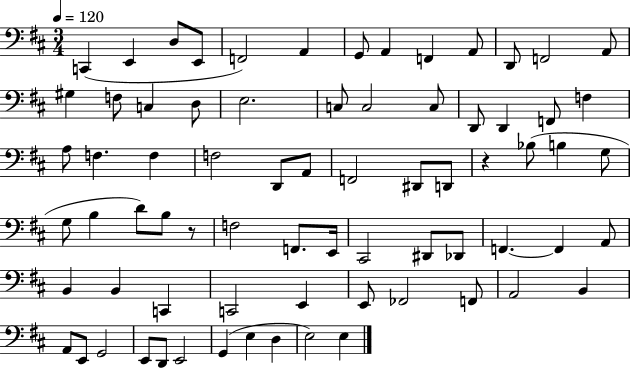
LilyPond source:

{
  \clef bass
  \numericTimeSignature
  \time 3/4
  \key d \major
  \tempo 4 = 120
  c,4( e,4 d8 e,8 | f,2) a,4 | g,8 a,4 f,4 a,8 | d,8 f,2 a,8 | \break gis4 f8 c4 d8 | e2. | c8 c2 c8 | d,8 d,4 f,8 f4 | \break a8 f4. f4 | f2 d,8 a,8 | f,2 dis,8 d,8 | r4 bes8( b4 g8 | \break g8 b4 d'8) b8 r8 | f2 f,8. e,16 | cis,2 dis,8 des,8 | f,4.~ f,4 a,8 | \break b,4 b,4 c,4 | c,2 e,4 | e,8 fes,2 f,8 | a,2 b,4 | \break a,8 e,8 g,2 | e,8 d,8 e,2 | g,4( e4 d4 | e2) e4 | \break \bar "|."
}